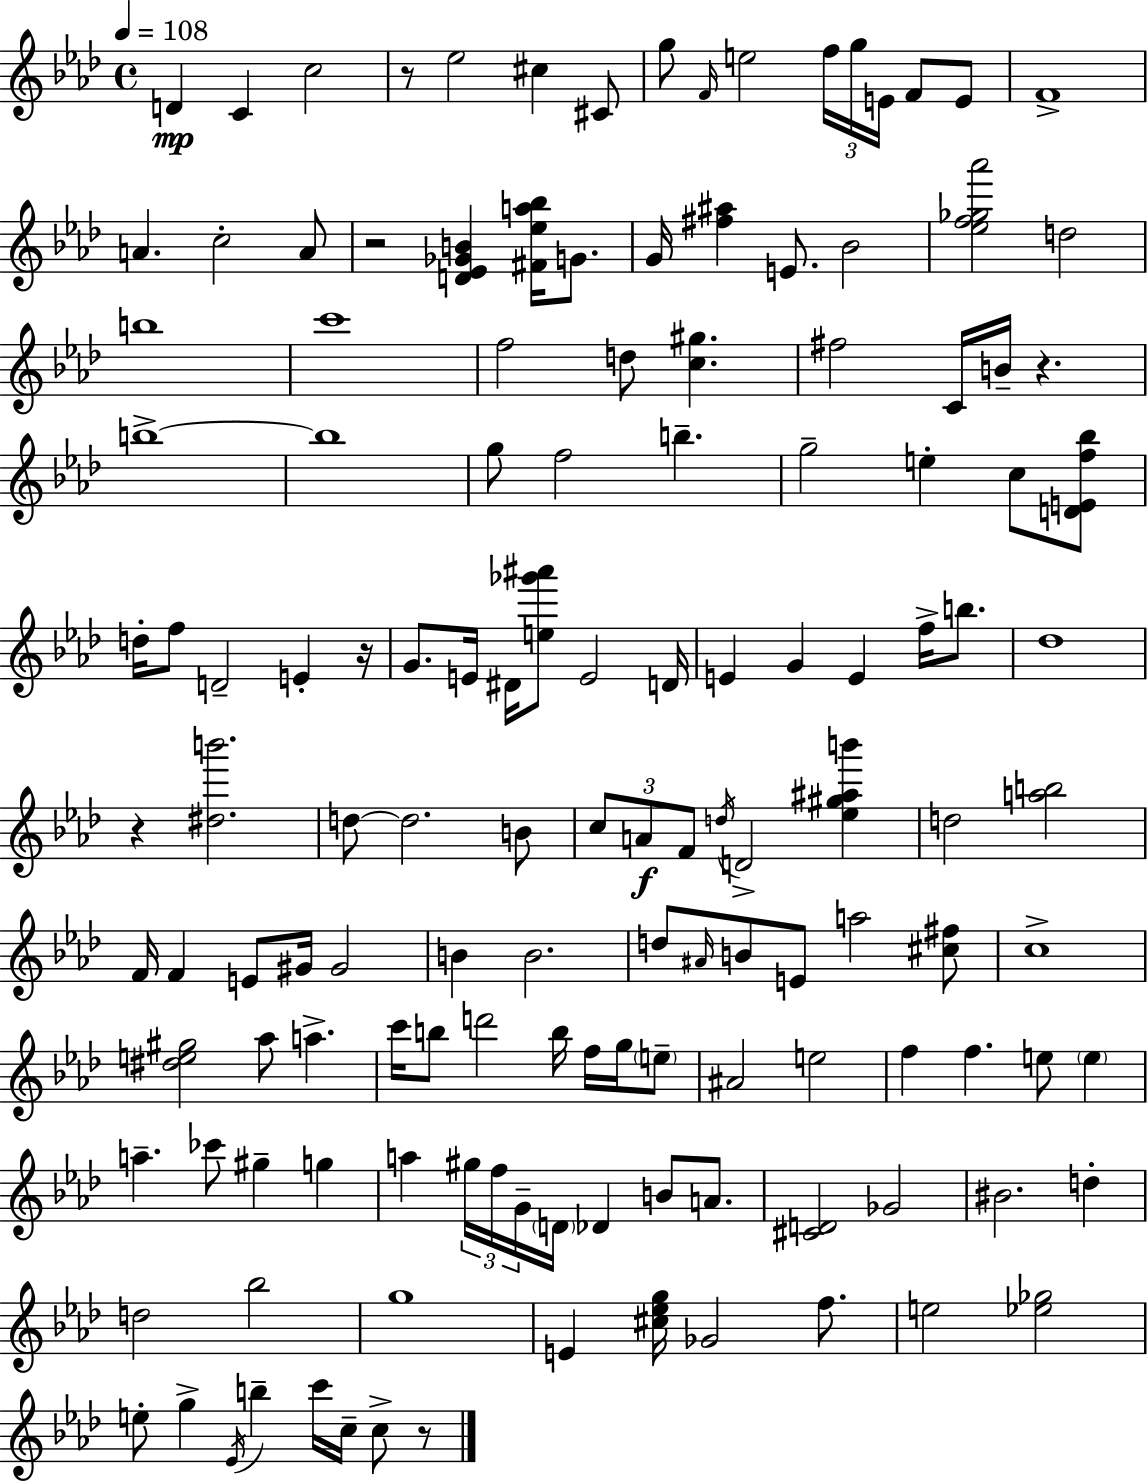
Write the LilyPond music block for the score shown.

{
  \clef treble
  \time 4/4
  \defaultTimeSignature
  \key f \minor
  \tempo 4 = 108
  d'4\mp c'4 c''2 | r8 ees''2 cis''4 cis'8 | g''8 \grace { f'16 } e''2 \tuplet 3/2 { f''16 g''16 e'16 } f'8 e'8 | f'1-> | \break a'4. c''2-. a'8 | r2 <d' ees' ges' b'>4 <fis' ees'' a'' bes''>16 g'8. | g'16 <fis'' ais''>4 e'8. bes'2 | <ees'' f'' ges'' aes'''>2 d''2 | \break b''1 | c'''1 | f''2 d''8 <c'' gis''>4. | fis''2 c'16 b'16-- r4. | \break b''1->~ | b''1 | g''8 f''2 b''4.-- | g''2-- e''4-. c''8 <d' e' f'' bes''>8 | \break d''16-. f''8 d'2-- e'4-. r16 | g'8. e'16 dis'16 <e'' ges''' ais'''>8 e'2 d'16 | e'4 g'4 e'4 f''16-> b''8. | des''1 | \break r4 <dis'' b'''>2. | d''8~ d''2. b'8 | \tuplet 3/2 { c''8 a'8\f f'8 } \acciaccatura { d''16 } d'2-> <ees'' gis'' ais'' b'''>4 | d''2 <a'' b''>2 | \break f'16 f'4 e'8 gis'16 gis'2 | b'4 b'2. | d''8 \grace { ais'16 } b'8 e'8 a''2 <cis'' fis''>8 | c''1-> | \break <dis'' e'' gis''>2 aes''8 a''4.-> | c'''16 b''8 d'''2 b''16 f''16 g''16 \parenthesize e''8-- | ais'2 e''2 | f''4 f''4. e''8 \parenthesize e''4 | \break a''4.-- ces'''8 gis''4-- g''4 | a''4 \tuplet 3/2 { gis''16 f''16 g'16-- } \parenthesize d'16 des'4 b'8 a'8. | <cis' d'>2 ges'2 | bis'2. d''4-. | \break d''2 bes''2 | g''1 | e'4 <cis'' ees'' g''>16 ges'2 f''8. | e''2 <ees'' ges''>2 | \break e''8-. g''4-> \acciaccatura { ees'16 } b''4-- c'''16 c''16-- c''8-> r8 | \bar "|."
}